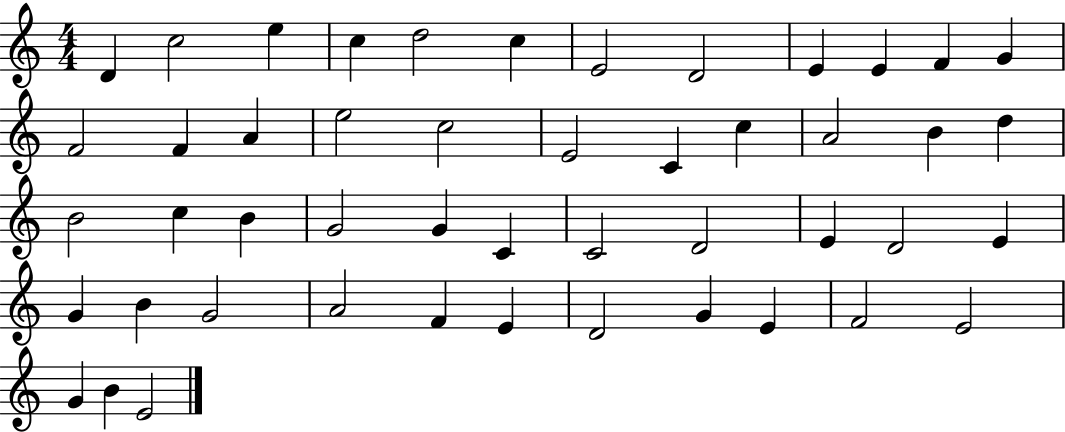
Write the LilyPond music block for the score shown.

{
  \clef treble
  \numericTimeSignature
  \time 4/4
  \key c \major
  d'4 c''2 e''4 | c''4 d''2 c''4 | e'2 d'2 | e'4 e'4 f'4 g'4 | \break f'2 f'4 a'4 | e''2 c''2 | e'2 c'4 c''4 | a'2 b'4 d''4 | \break b'2 c''4 b'4 | g'2 g'4 c'4 | c'2 d'2 | e'4 d'2 e'4 | \break g'4 b'4 g'2 | a'2 f'4 e'4 | d'2 g'4 e'4 | f'2 e'2 | \break g'4 b'4 e'2 | \bar "|."
}